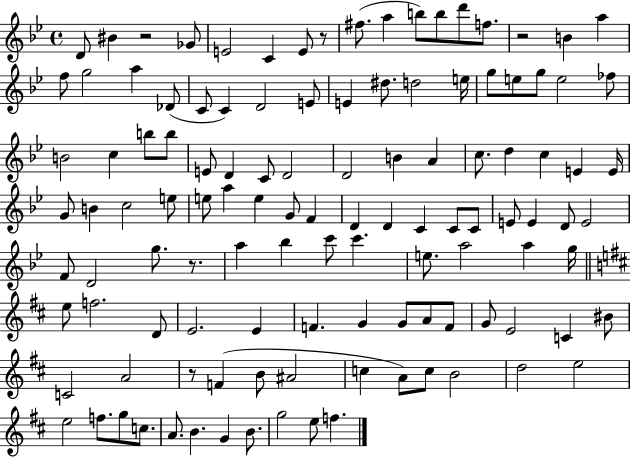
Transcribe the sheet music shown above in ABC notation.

X:1
T:
M:C
L:1/8
K:Bb
D ^B2 z4 _G | =E4 C2 =E z | (^f3/2 a2 =b) =b d' =f3/2 | z4 =B2 a2 |
f g4 a2 (_D | C C2) D4 =E | =E2 ^d3/2 =d4 =e/2 | g =e g =e4 _f |
=B4 c2 =b =b | =E D2 C D4 | D4 =B2 A2 | c3/2 d2 c2 =E2 =E/2 |
G =B2 c4 =e | =e a2 =e2 G F2 | D2 D2 C2 C C | =E =E2 D =E4 |
F D4 g3/2 z3/2 | a2 b2 c' c'3 | =e3/2 a4 a2 g/2 ||
K:D
e =f6 D | E6 E2 | =F3 G2 G A =F | G E4 =C2 ^B |
=C4 A4 | z (=F2 B ^A4 | =c2 A) =c B4 | d4 e4 |
e4 =f3/2 g =c3/2 | A3/2 B3 G2 B3/2 | g4 e =f3 |]